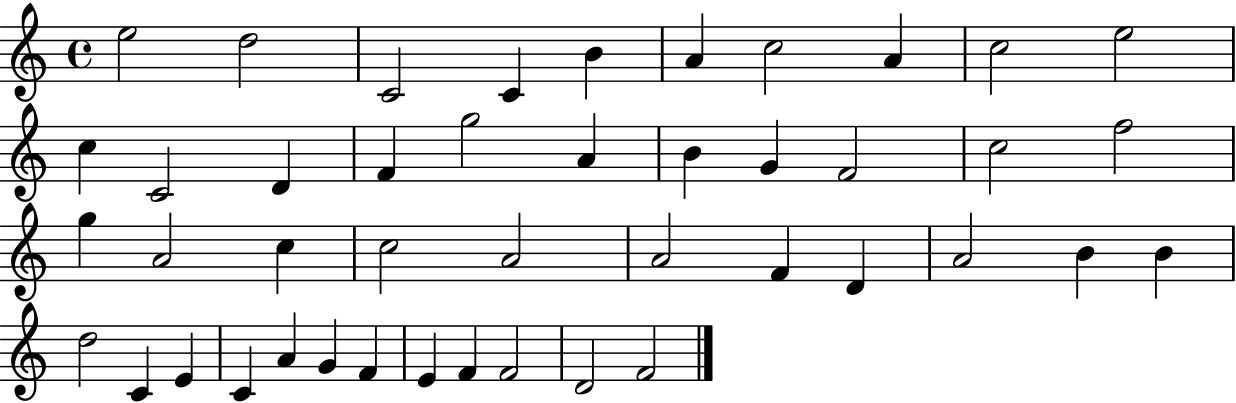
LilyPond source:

{
  \clef treble
  \time 4/4
  \defaultTimeSignature
  \key c \major
  e''2 d''2 | c'2 c'4 b'4 | a'4 c''2 a'4 | c''2 e''2 | \break c''4 c'2 d'4 | f'4 g''2 a'4 | b'4 g'4 f'2 | c''2 f''2 | \break g''4 a'2 c''4 | c''2 a'2 | a'2 f'4 d'4 | a'2 b'4 b'4 | \break d''2 c'4 e'4 | c'4 a'4 g'4 f'4 | e'4 f'4 f'2 | d'2 f'2 | \break \bar "|."
}